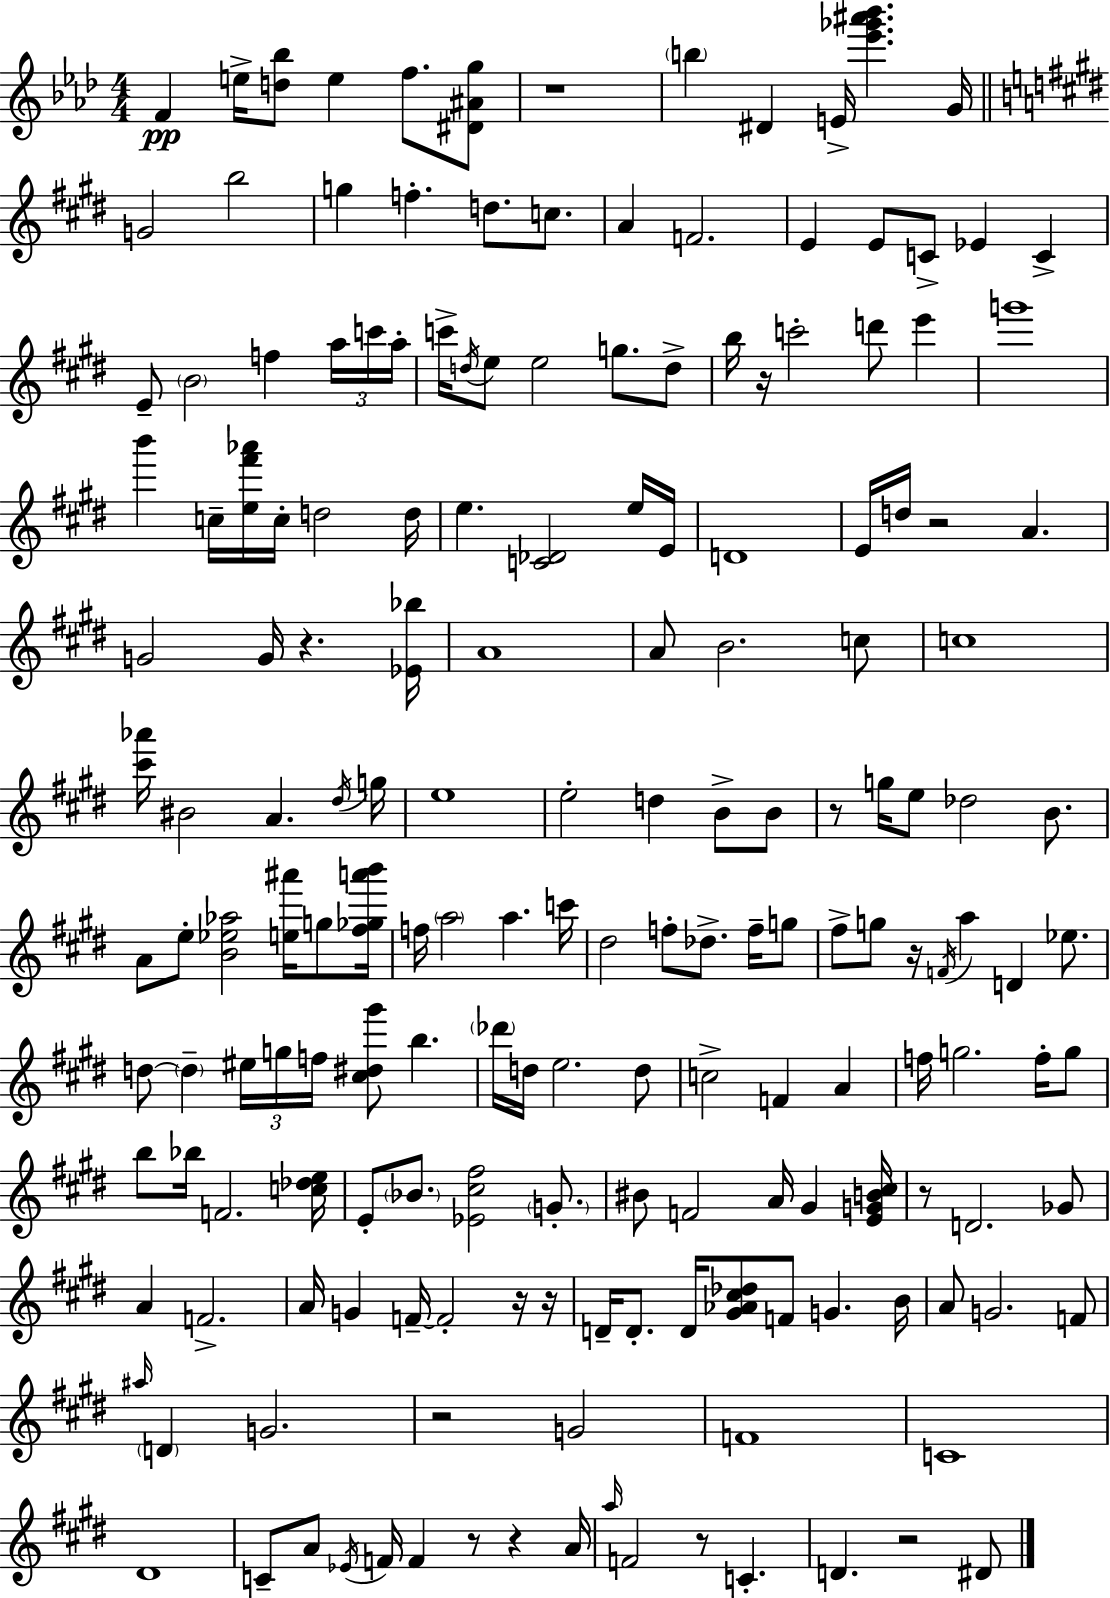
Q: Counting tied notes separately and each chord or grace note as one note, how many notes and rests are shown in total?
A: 179